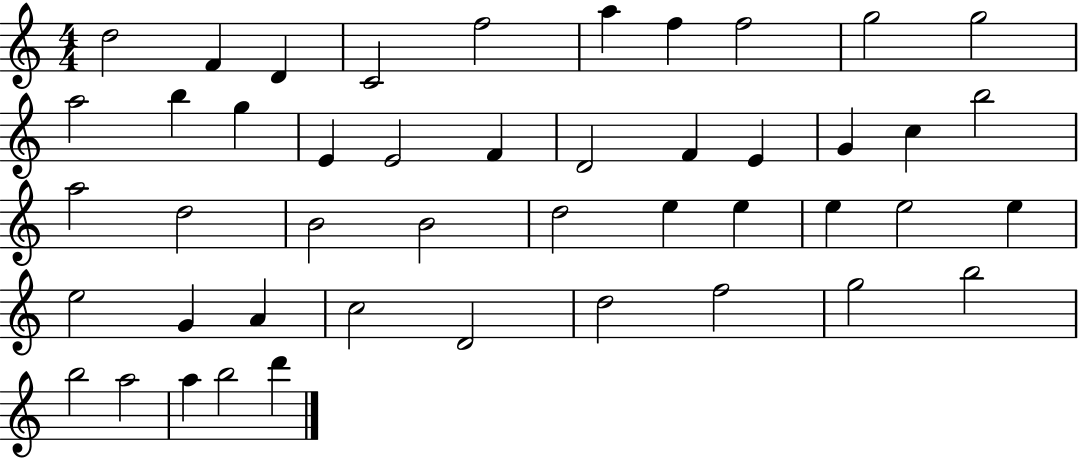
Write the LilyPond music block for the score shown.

{
  \clef treble
  \numericTimeSignature
  \time 4/4
  \key c \major
  d''2 f'4 d'4 | c'2 f''2 | a''4 f''4 f''2 | g''2 g''2 | \break a''2 b''4 g''4 | e'4 e'2 f'4 | d'2 f'4 e'4 | g'4 c''4 b''2 | \break a''2 d''2 | b'2 b'2 | d''2 e''4 e''4 | e''4 e''2 e''4 | \break e''2 g'4 a'4 | c''2 d'2 | d''2 f''2 | g''2 b''2 | \break b''2 a''2 | a''4 b''2 d'''4 | \bar "|."
}